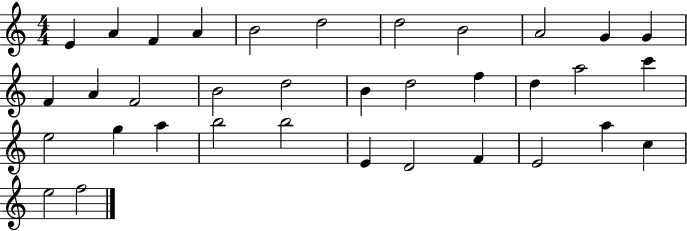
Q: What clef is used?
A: treble